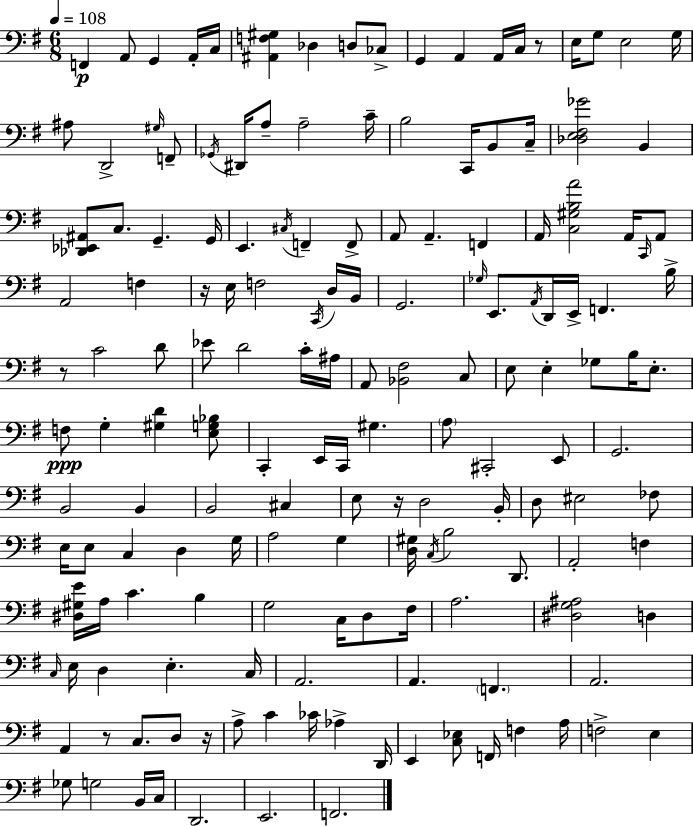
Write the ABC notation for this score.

X:1
T:
M:6/8
L:1/8
Q:1/4=108
K:G clef=bass
!p!=F,,2 A,, G,,2 .A,,/2 C,/2 | [^A,,=F,^G,]2 _D,2 =D, !accent!_C, | G,,2 A,,2 A,,/2 C,/2 z | E,/2 G, E,4 G,/2 |
^A, !accent!D,,4 {^G,/2} !tenuto!=F,, | {/_G,,/2} ^D,,/2 !tenuto!A, !tenuto!A,4 !tenuto!C/2 | B,4 C,,/2 B,, !tenuto!C,/2 | [_D,E,F,_G]4 B,,2 |
[_D,,_E,,^A,,] C,3/2 !tenuto!G,,3 G,,/2 | E,,3 {/^C,/2} !tenuto!=F,,2 !accent!=F,, | A,, !tenuto!A,,3 =F,,2 | A,,/2 [C,^G,B,A]4 A,,/2 {C,,/2} A,, |
A,,4 =F,2 | z/2 E,/2 =F,4 {/C,,/2} D,/2 B,,/2 | G,,6 | {_G,/2} E,,3/2 {/A,,/2} D,,/2 !accent!E,,/2 =F,,3 !accent!B,/2 |
z C4 D | _E D4 .C/2 ^A,/2 | A,, [_B,,F,]4 C, | E, .E,2 _G, B,/2 .E,3/2 |
!ppp!=F, .G,2 [^G,D]2 [E,=G,_B,] | .C,,2 E,,/2 C,,/2 ^G,3 | A, .^C,,4 E,, | G,,6 |
B,,4 B,,2 | B,,4 ^C,2 | E, z/2 D,4 .B,,/2 | D, ^E,4 _F, |
E,/2 E, C,2 D,2 G,/2 | A,4 G,2 | [D,^G,]/2 {/C,/2} B,4 D,,3/2 | .A,,4 =F,2 |
[^D,^G,E]/2 A,/2 C3 B,2 | G,4 C,/2 D, F,/2 | A,6 | [^D,G,^A,]4 =D,2 |
{C,/2} E,/2 D,2 .E,3 C,/2 | A,,6 | A,,3 =F,,3 | A,,6 |
A,,2 z C,3/2 D, z/2 | !accent!A, C2 _C/2 !accent!_A,2 D,,/2 | E,,2 [C,_E,] =F,,/2 =F,2 A,/2 | !accent!=F,4 E,2 |
_G, =G,4 B,,/2 C,/2 | D,,6 | E,,6 | =F,,6 |]